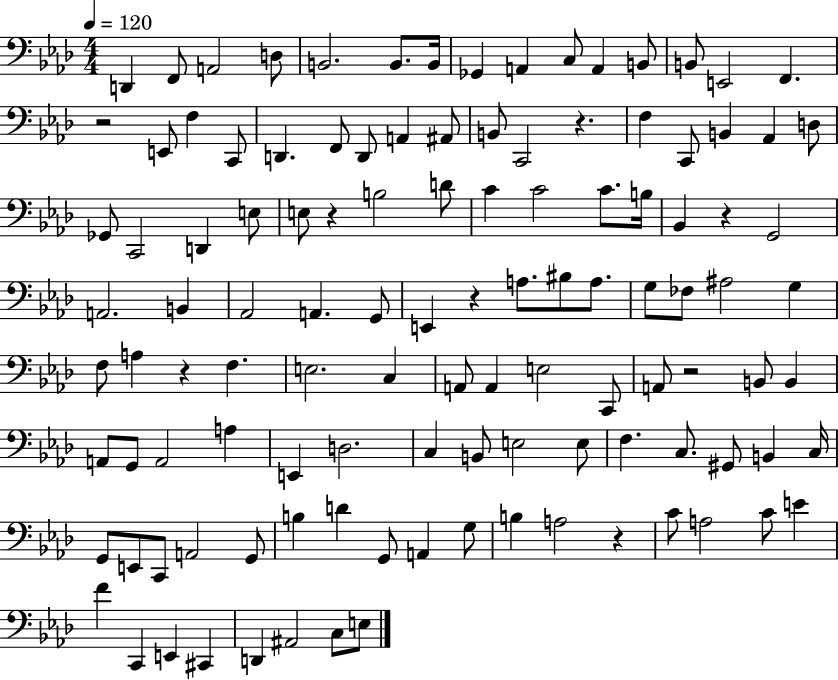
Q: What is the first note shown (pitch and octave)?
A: D2